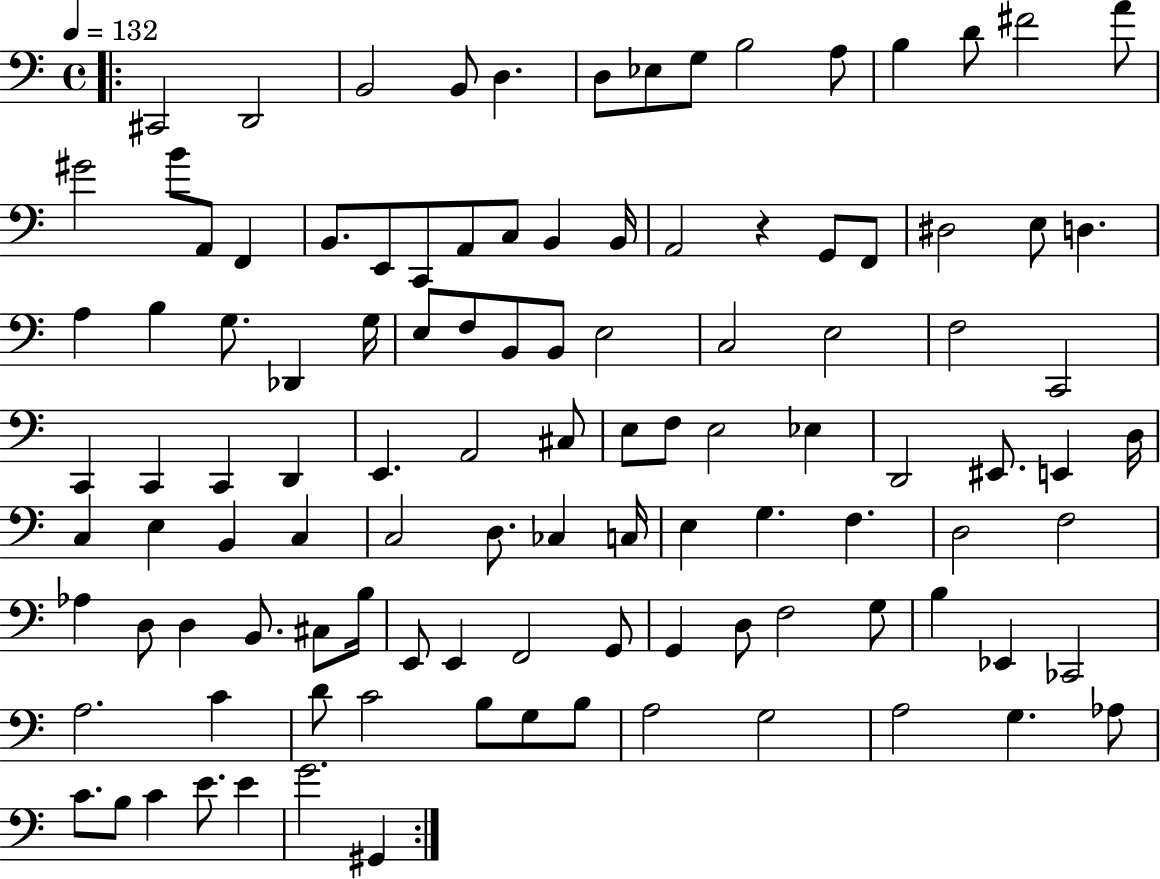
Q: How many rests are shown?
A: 1